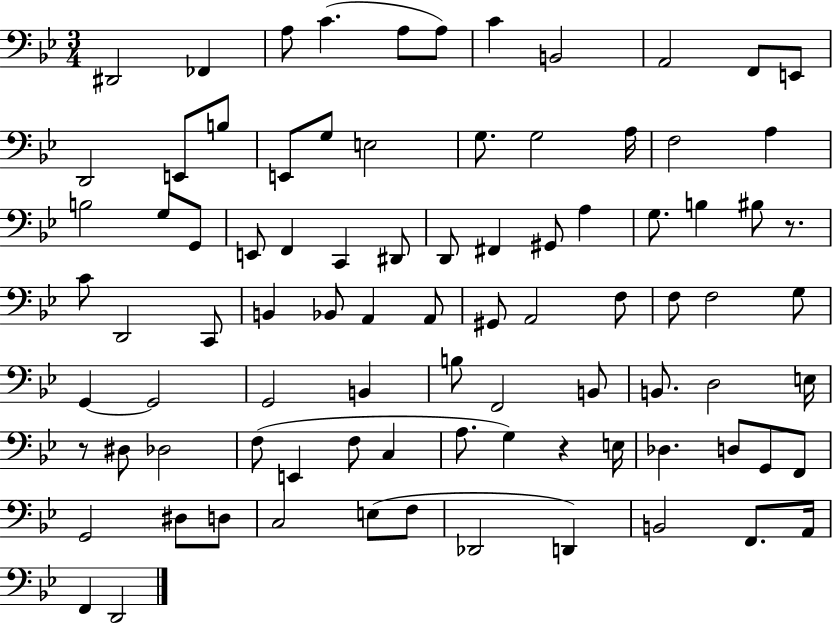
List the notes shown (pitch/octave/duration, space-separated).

D#2/h Fb2/q A3/e C4/q. A3/e A3/e C4/q B2/h A2/h F2/e E2/e D2/h E2/e B3/e E2/e G3/e E3/h G3/e. G3/h A3/s F3/h A3/q B3/h G3/e G2/e E2/e F2/q C2/q D#2/e D2/e F#2/q G#2/e A3/q G3/e. B3/q B#3/e R/e. C4/e D2/h C2/e B2/q Bb2/e A2/q A2/e G#2/e A2/h F3/e F3/e F3/h G3/e G2/q G2/h G2/h B2/q B3/e F2/h B2/e B2/e. D3/h E3/s R/e D#3/e Db3/h F3/e E2/q F3/e C3/q A3/e. G3/q R/q E3/s Db3/q. D3/e G2/e F2/e G2/h D#3/e D3/e C3/h E3/e F3/e Db2/h D2/q B2/h F2/e. A2/s F2/q D2/h